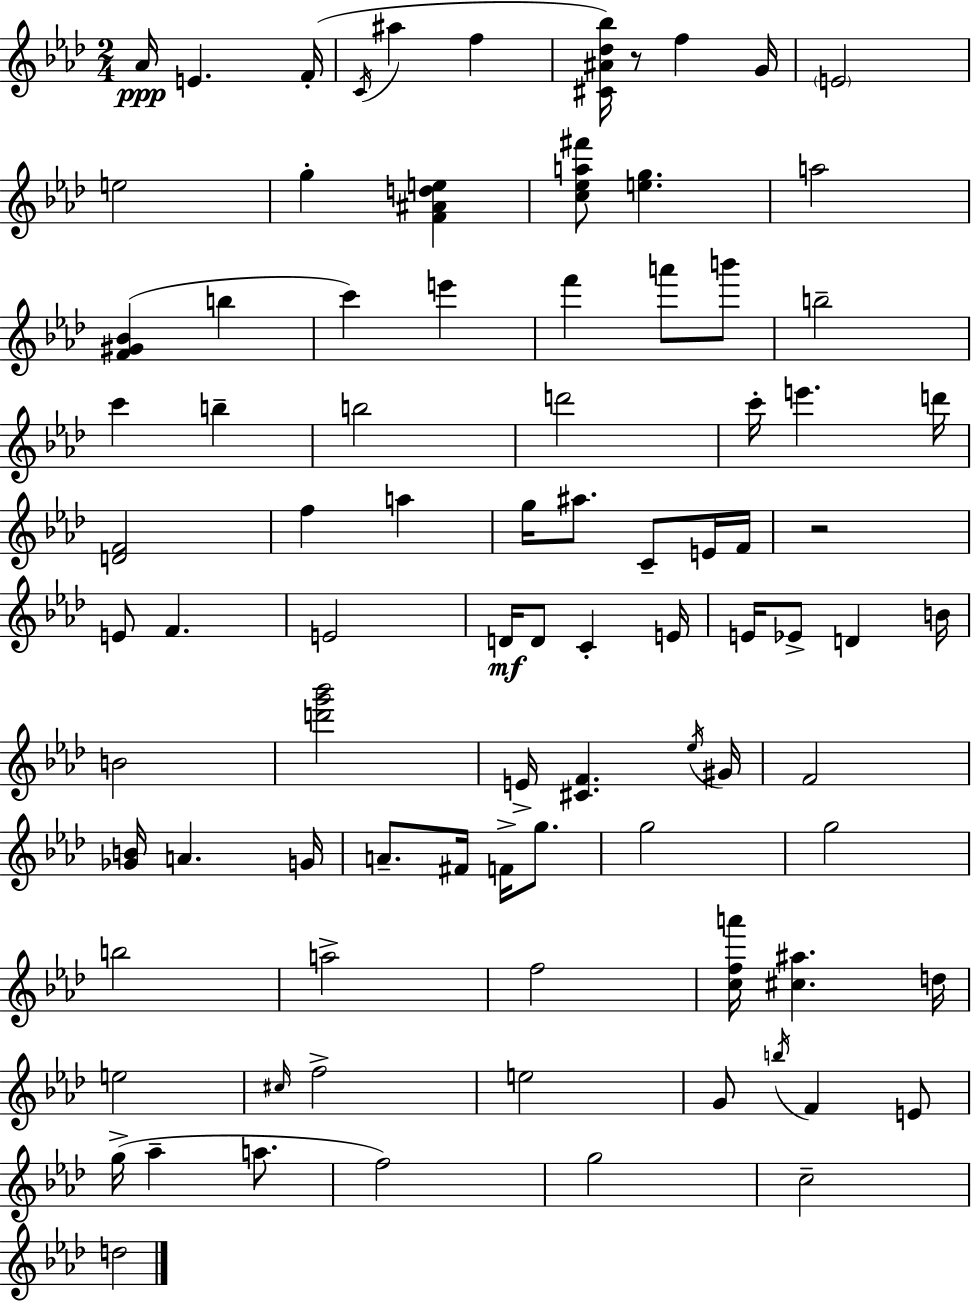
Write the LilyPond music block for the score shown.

{
  \clef treble
  \numericTimeSignature
  \time 2/4
  \key aes \major
  aes'16\ppp e'4. f'16-.( | \acciaccatura { c'16 } ais''4 f''4 | <cis' ais' des'' bes''>16) r8 f''4 g'16 | \parenthesize e'2 | \break e''2 | g''4-. <f' ais' d'' e''>4 | <c'' ees'' a'' fis'''>8 <e'' g''>4. | a''2 | \break <f' gis' bes'>4( b''4 | c'''4) e'''4 | f'''4 a'''8 b'''8 | b''2-- | \break c'''4 b''4-- | b''2 | d'''2 | c'''16-. e'''4. d'''16 | \break <d' f'>2 | f''4 a''4 | g''16 ais''8. c'8-- e'16 f'16 | r2 | \break e'8 f'4. | e'2 | d'16\mf d'8 c'4-. e'16 | e'16 ees'8-> d'4 b'16 | \break b'2 | <d''' g''' bes'''>2 | e'16-> <cis' f'>4. \acciaccatura { ees''16 } gis'16 | f'2 | \break <ges' b'>16 a'4. g'16 | a'8.-- fis'16 f'16-> g''8. | g''2 | g''2 | \break b''2 | a''2-> | f''2 | <c'' f'' a'''>16 <cis'' ais''>4. d''16 | \break e''2 | \grace { cis''16 } f''2-> | e''2 | g'8 \acciaccatura { b''16 } f'4 e'8 | \break g''16->( aes''4-- a''8. | f''2) | g''2 | c''2-- | \break d''2 | \bar "|."
}